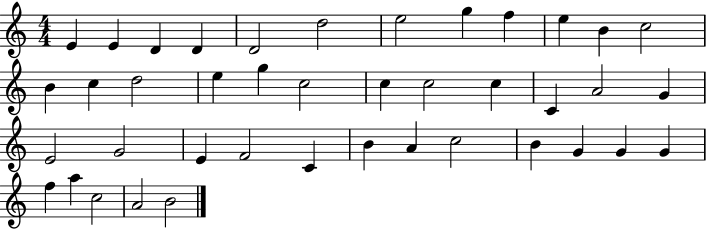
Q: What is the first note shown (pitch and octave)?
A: E4